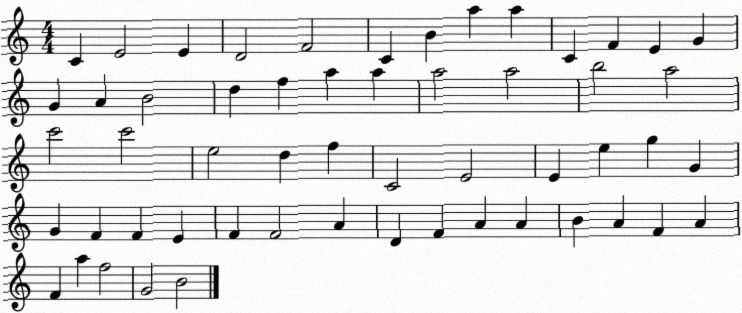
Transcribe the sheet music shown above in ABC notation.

X:1
T:
M:4/4
L:1/8
K:C
C2 E4 E2 | D4 F4 | C2 B2 a2 a2 | C2 F2 E2 G2 |
G2 A2 B4 | d2 f2 a2 a2 | a4 a4 | b4 a4 |
c'4 c'4 | e4 d2 f2 | C4 E4 | E2 e2 g2 G2 |
G2 F2 F2 E2 | F2 F4 A2 | D2 F2 A2 A2 | B2 A2 F2 A2 |
F2 a2 f4 | G4 B4 |]